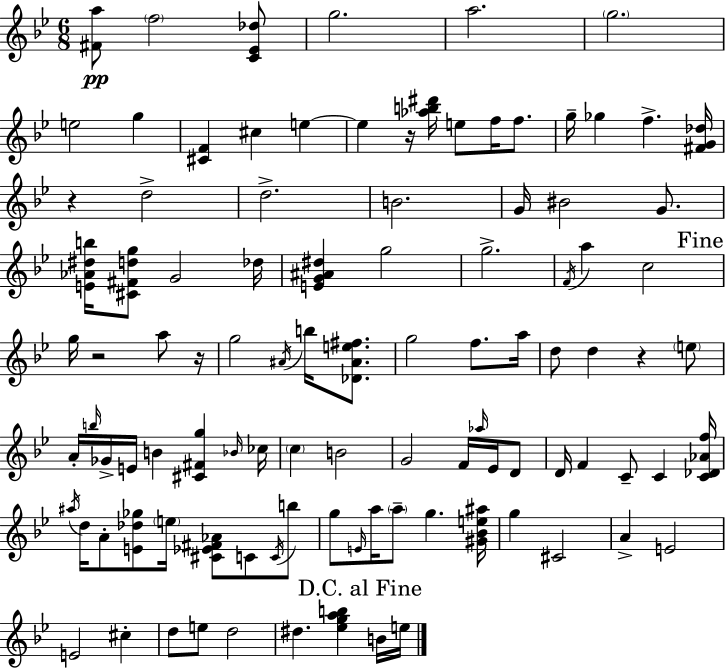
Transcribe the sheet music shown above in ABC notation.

X:1
T:
M:6/8
L:1/8
K:Bb
!pp![^Fa] =f4 [CE_d] | g6 | a6 | g6 |
=e4 g2 | [^CF]2 ^c2 =e2- | =e2 z/2 [_a=b^d']/2 =e f/2 f3/2 | !tenuto!g/2 _g2 !accent!f3 [^F=G_d]/2 |
z2 !accent!d4 | !accent!d6 | =B6 | G/2 ^B4 G3/2 |
[=E_A^d=b]/2 [^C^F=dg] G4 _d/2 | [=EG^A^d]2 g4 | !accent!g6 | {/F/2} a2 c4 "^Fine"|
g/2 z4 a z/2 | g4 {/^A/2} =b/2 [_D^A=e^f]3/2 | g4 f3/2 a/2 | d d2 z2 =e |
.A/2 {=b/2} !accent!_G/2 =E/2 =B2 [^C^F=g]2 {_B/2} _c/2 | c2 =B4 | G4 F/2 {_a/2} E/2 D | D/2 F2 !tenuto!C C2 [C_D_Af]/2 |
{/^a/2} d/2 .=A [=E_d_g] =e/2 [^C_E^F_A] =C {/=C/2} =b | g {=E/2} a/2 !tenuto!a g3 [^GB=e^a]/2 | g2 ^C4 | !accent!A2 =E4 |
=E4 .^c2 | d =e d4 | ^d3 [ega=b]2 =B/2 =e/2 "^D.C. al Fine"|]